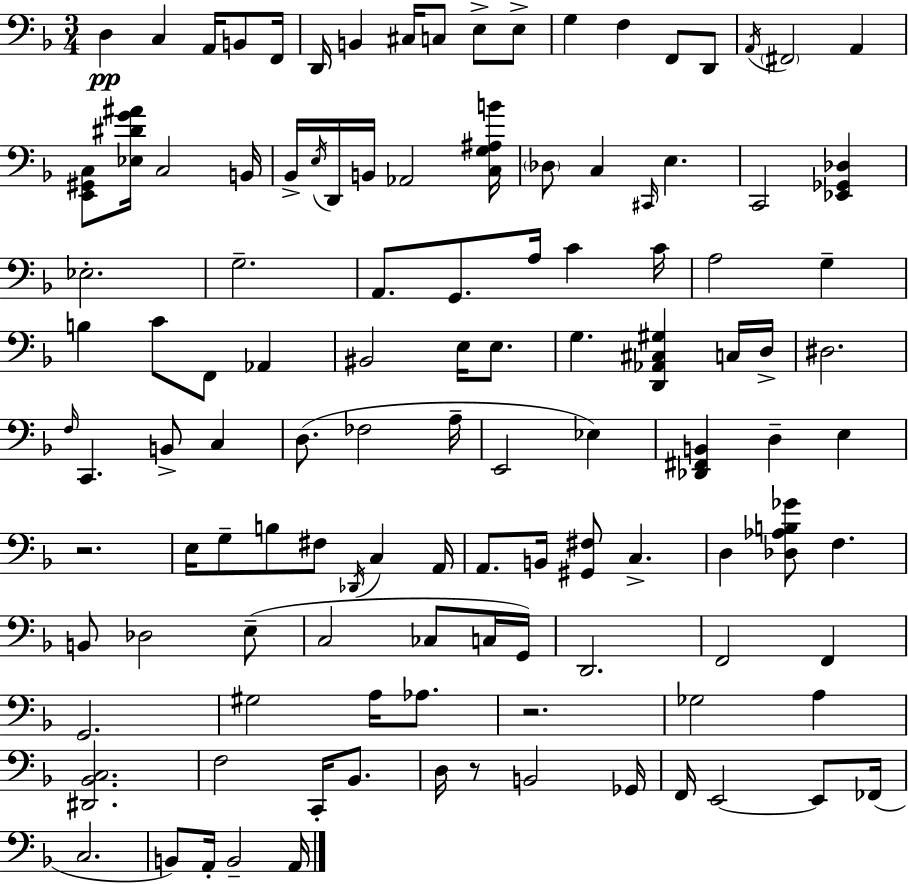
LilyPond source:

{
  \clef bass
  \numericTimeSignature
  \time 3/4
  \key f \major
  d4\pp c4 a,16 b,8 f,16 | d,16 b,4 cis16 c8 e8-> e8-> | g4 f4 f,8 d,8 | \acciaccatura { a,16 } \parenthesize fis,2 a,4 | \break <e, gis, c>8 <ees dis' g' ais'>16 c2 b,16 | bes,16-> \acciaccatura { e16 } d,16 b,16 aes,2 <c g ais b'>16 | \parenthesize des8 c4 \grace { cis,16 } e4. | c,2 <ees, ges, des>4 | \break ees2.-. | g2.-- | a,8. g,8. a16 c'4 c'16 | a2 g4-- | \break b4 c'8 f,8 aes,4 | bis,2 e16 e8. | g4. <d, aes, cis gis>4 c16 d16-> | dis2. | \break \grace { f16 } c,4. b,8-> c4 | d8.( fes2 a16-- | e,2 ees4) | <des, fis, b,>4 d4-- e4 | \break r2. | e16 g8-- b8 fis8 \acciaccatura { des,16 } c4 a,16 | a,8. b,16 <gis, fis>8 c4.-> | d4 <des aes b ges'>8 f4. | \break b,8 des2 e8--( | c2 ces8 c16 g,16) | d,2. | f,2 f,4 | \break g,2. | gis2 a16 aes8. | r2. | ges2 a4 | \break <dis, bes, c>2. | f2 c,16-. bes,8. | d16 r8 b,2 ges,16 | f,16 e,2~ e,8 fes,16( | \break c2. | b,8) a,16-. b,2-- a,16 | \bar "|."
}